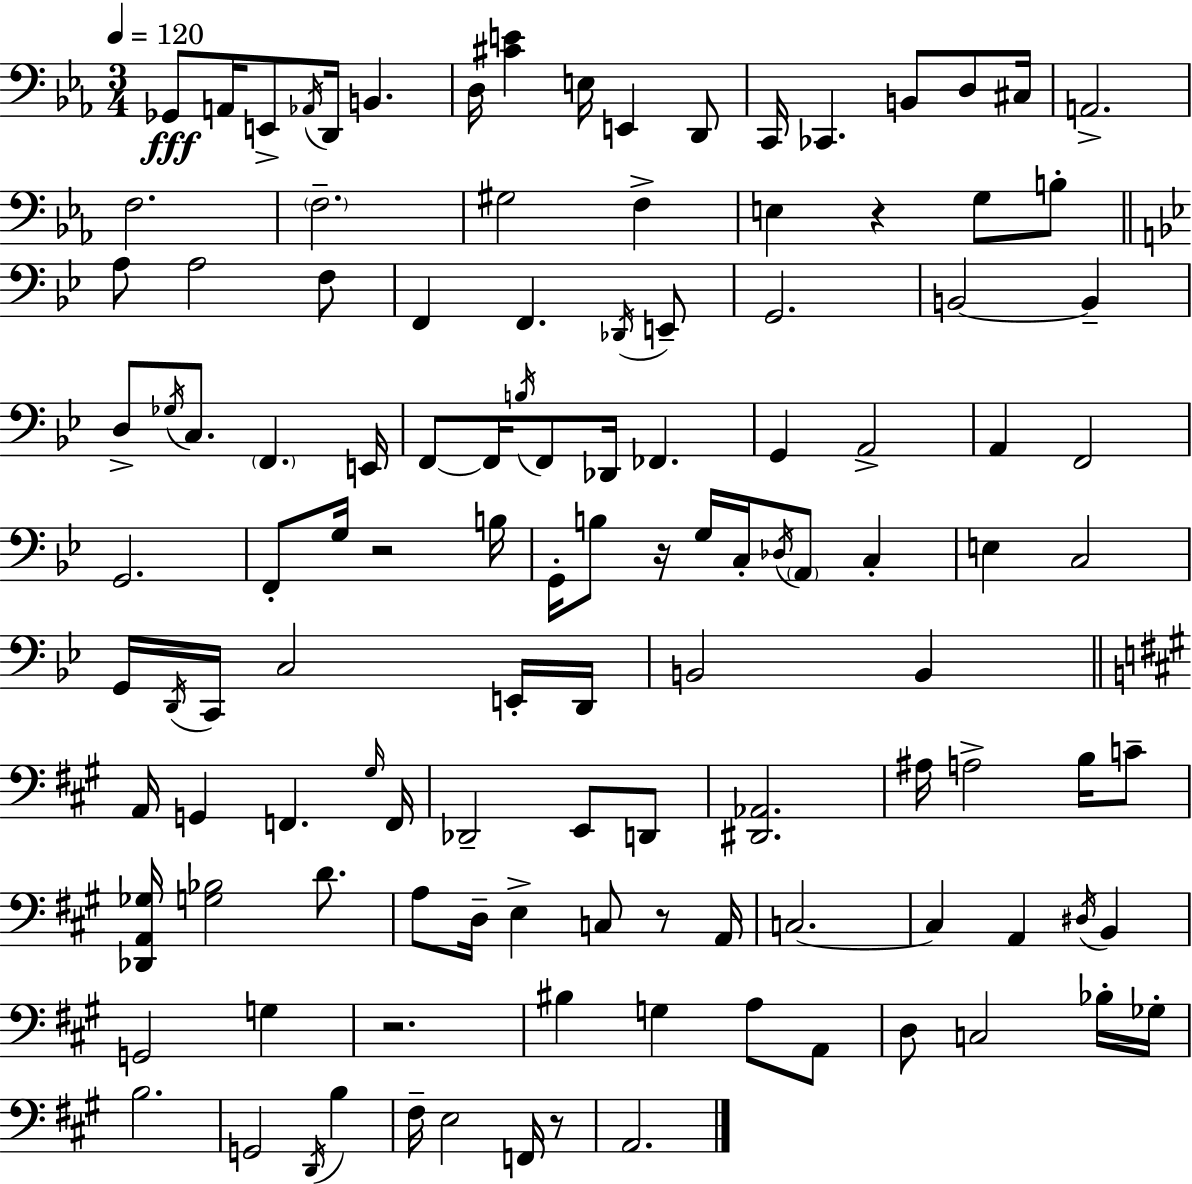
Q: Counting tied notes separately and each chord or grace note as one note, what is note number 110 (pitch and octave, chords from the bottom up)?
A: B3